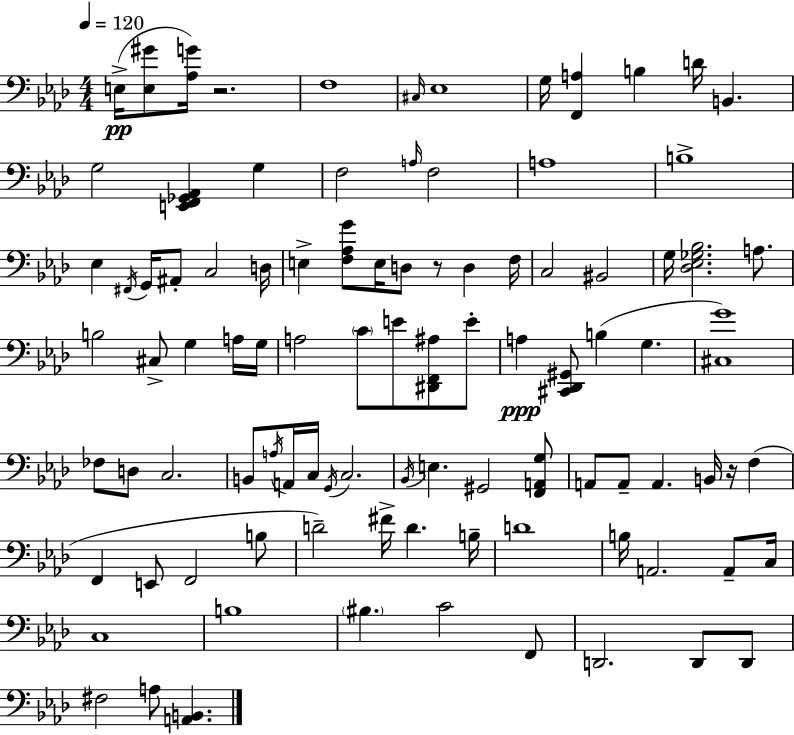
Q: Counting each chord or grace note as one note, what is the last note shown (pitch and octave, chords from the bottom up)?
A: [A2,B2]